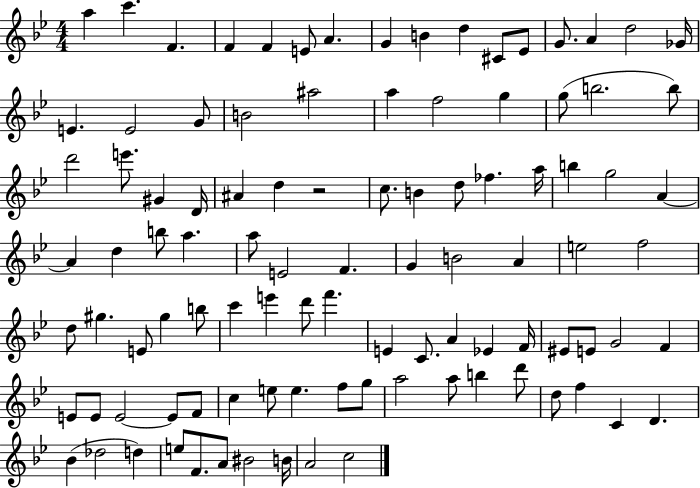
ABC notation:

X:1
T:
M:4/4
L:1/8
K:Bb
a2 c'3 F3 | F2 F2 =E A3 | G2 =B2 d2 ^C E | G3/2 A2 d4 _G/2 |
=E3 =E4 G | =B4 ^a4 | a2 f4 g2 | (g =b6 =b) |
d'4 =e'3/2 ^G2 D/2 | ^A2 d2 z4 | c3/2 =B2 d _f3 a/2 | =b2 g4 A2- |
A2 d2 =b a3 | a =E4 F3 | G2 =B4 A2 | =e4 f4 |
d ^g3 =E ^g2 =b | c'2 =e'2 d' f'3 | =E2 C3/2 A2 _E2 F/2 | ^E =E G4 F2 |
=E =E =E4- =E F | c2 =e =e3 f g | a4 a =b2 d' | d f2 C2 D3 |
(B2 _d4 =d2) | =e F3/2 A ^B4 =B/2 | A4 c4 |]